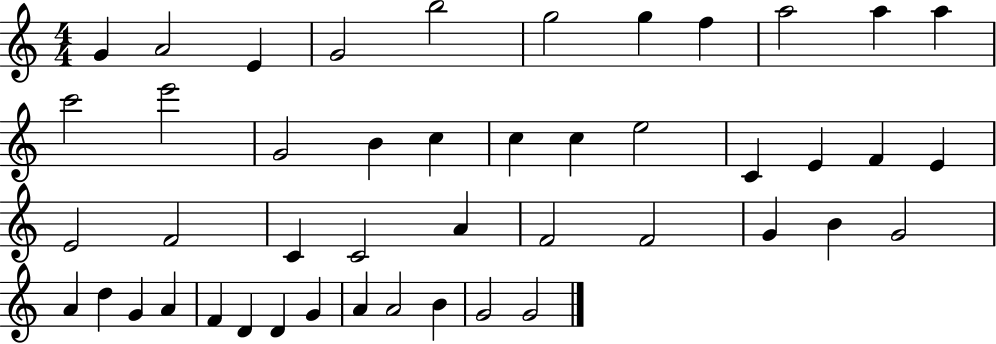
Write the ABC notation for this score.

X:1
T:
M:4/4
L:1/8
K:C
G2 A4 E2 | G4 b4 | g4 g2 f2 | a4 a2 a2 |
c'4 e'4 | G4 B2 c2 | c2 c2 e4 | C2 E2 F2 E2 |
E4 F4 | C2 C4 A2 | F4 F4 | G2 B2 G4 |
A2 d2 G2 A2 | F2 D2 D2 G2 | A2 A4 B2 | G4 G4 |]